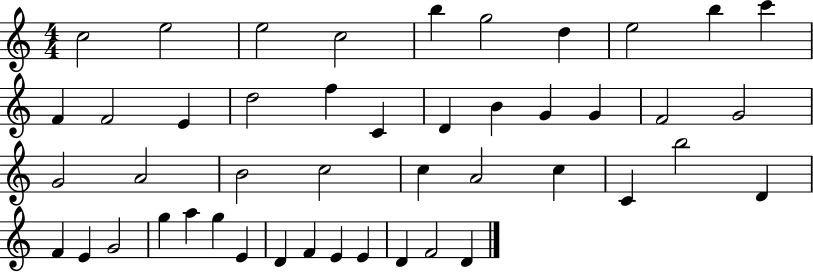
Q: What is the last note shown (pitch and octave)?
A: D4